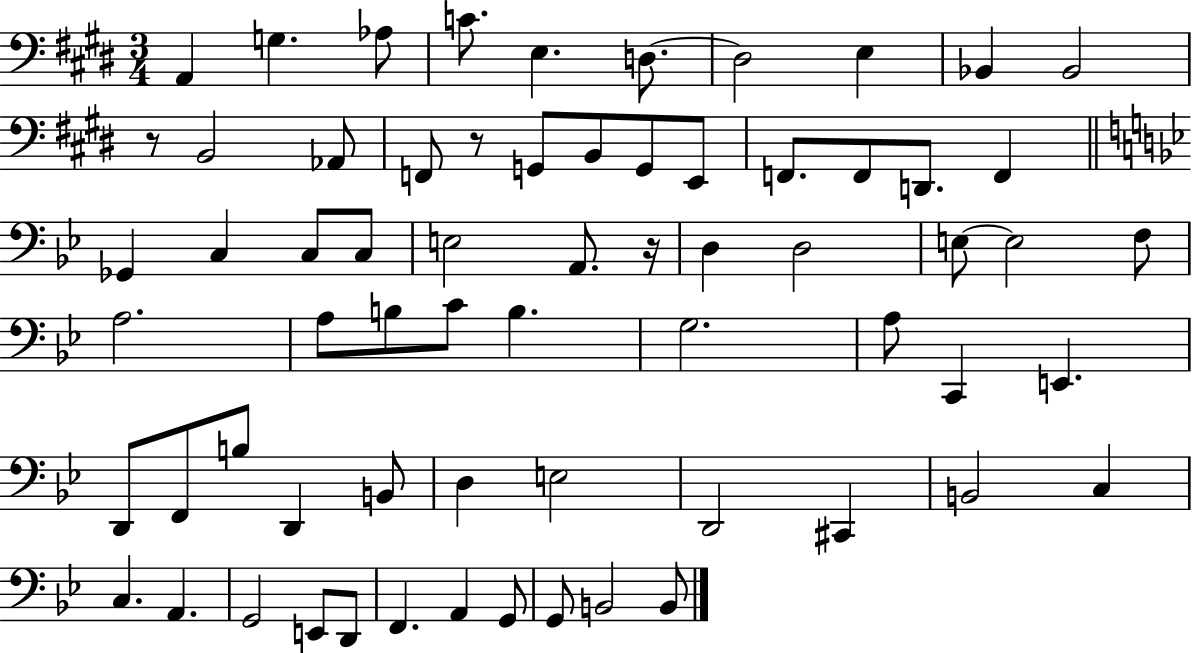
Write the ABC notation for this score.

X:1
T:
M:3/4
L:1/8
K:E clef=bass
A,,2 =G,3 _A, | =C3/2 E,3 =D,3/2- | =D,4 E,2 | _B,,2 _B,,4 |
z B,,4 _A,, | =F,, z =G,, B,, =G,, E,, | =F,,3/2 =F,, =D,,3/2 =F,,2 ||
K:Gm clef=bass
_G,,2 C,2 C, C, | =E,4 A,,3/2 z/2 | D,2 D,4 | =E,- =E,4 F, |
A,6 | A, =B, C =B,3 | G,6 | A, C,,2 =E,,3 |
D,, F,, =B, D,,2 =B,, | D,2 =E,4 | D,,4 ^C,,2 | =B,,4 C,2 |
C,3 A,,3 | G,,4 =E,, D,, | F,,3 A,,2 G,, | G,, =B,,4 =B,, |]